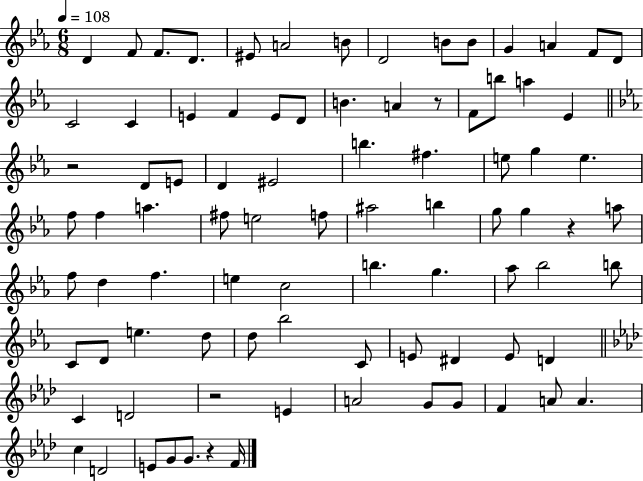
{
  \clef treble
  \numericTimeSignature
  \time 6/8
  \key ees \major
  \tempo 4 = 108
  d'4 f'8 f'8. d'8. | eis'8 a'2 b'8 | d'2 b'8 b'8 | g'4 a'4 f'8 d'8 | \break c'2 c'4 | e'4 f'4 e'8 d'8 | b'4. a'4 r8 | f'8 b''8 a''4 ees'4 | \break \bar "||" \break \key ees \major r2 d'8 e'8 | d'4 eis'2 | b''4. fis''4. | e''8 g''4 e''4. | \break f''8 f''4 a''4. | fis''8 e''2 f''8 | ais''2 b''4 | g''8 g''4 r4 a''8 | \break f''8 d''4 f''4. | e''4 c''2 | b''4. g''4. | aes''8 bes''2 b''8 | \break c'8 d'8 e''4. d''8 | d''8 bes''2 c'8 | e'8 dis'4 e'8 d'4 | \bar "||" \break \key f \minor c'4 d'2 | r2 e'4 | a'2 g'8 g'8 | f'4 a'8 a'4. | \break c''4 d'2 | e'8 g'8 g'8. r4 f'16 | \bar "|."
}